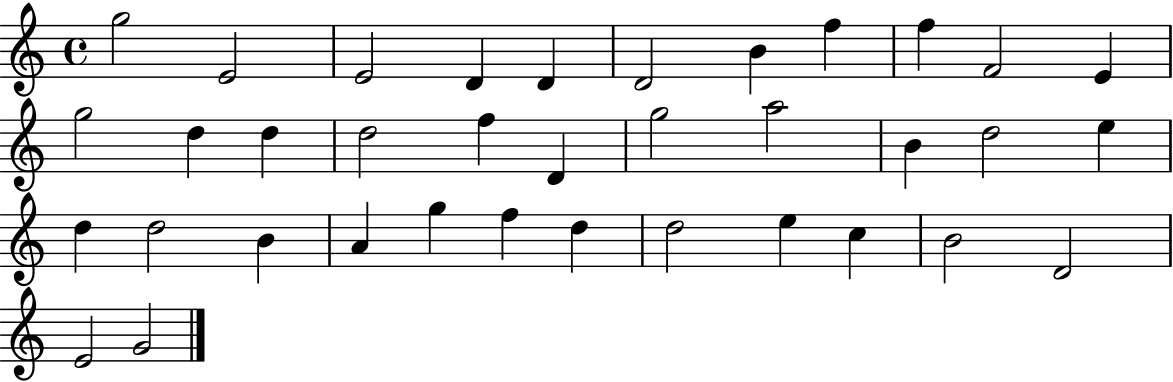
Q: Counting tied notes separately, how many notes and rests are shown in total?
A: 36